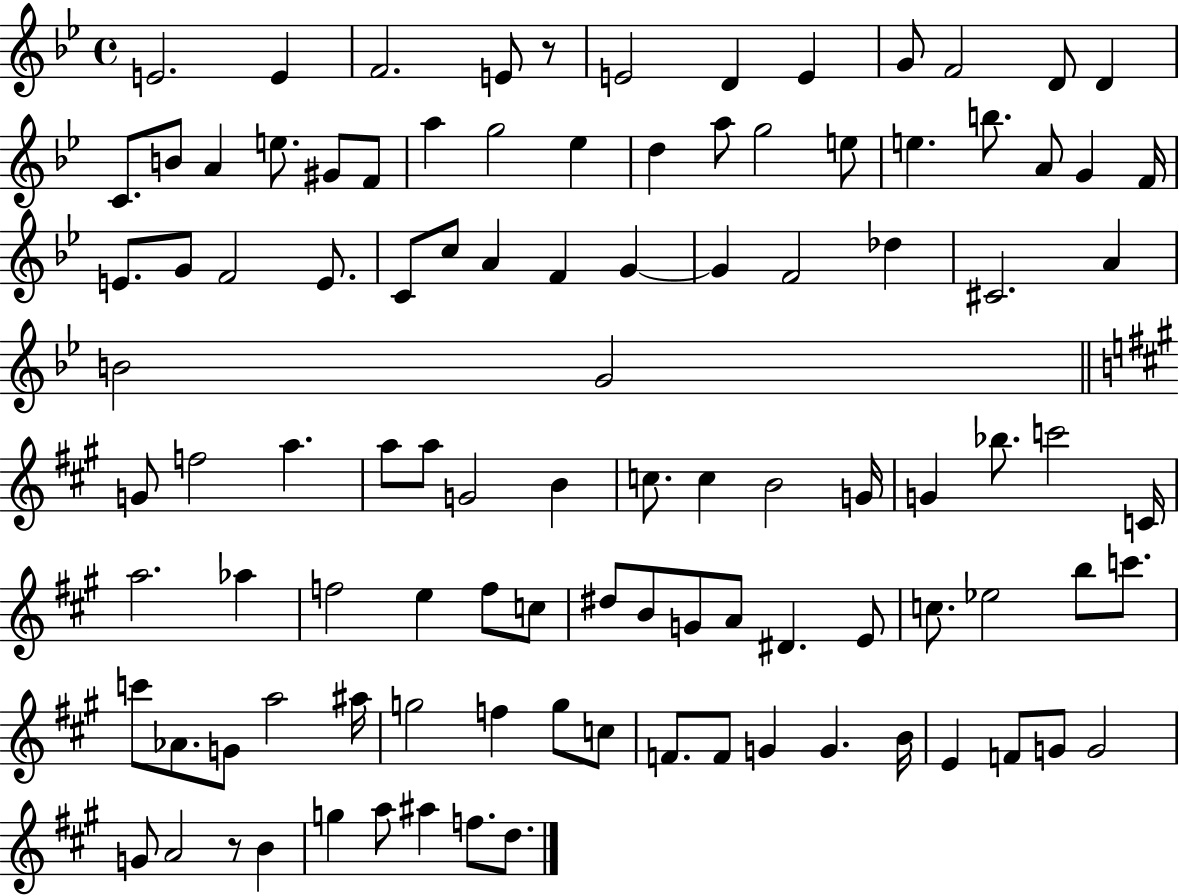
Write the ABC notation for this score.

X:1
T:
M:C
L:1/8
K:Bb
=E6 =E2 | F6 =E z | =E4 D2 =E2 | G F4 D D2 |
C3/2 =B A2 =e3/2 ^G F | a2 g4 e2 | d2 a g4 =e | =e3 =b3/2 A G2 F/2 |
=E3/2 G F4 =E3/2 | C c A2 F2 G2- | G2 F4 _d2 | ^C6 A2 |
=B4 G4 ||
K:A
=G =f4 a3 | a a =G4 B2 | =c3/2 =c2 B4 =G/2 | =G2 _b3/2 =c'4 =C/2 |
a6 _a2 | =f4 e2 =f =c | ^d B =G A ^D3 E | =c3/2 _e4 b =c'3/2 |
=c' _A3/2 =G =a4 ^a/2 | =g4 =f2 =g =c | =F3/2 =F =G2 =G3 B/2 | E2 =F =G =G4 |
=G A4 z B2 | =g2 a ^a2 =f3/2 d3/2 |]